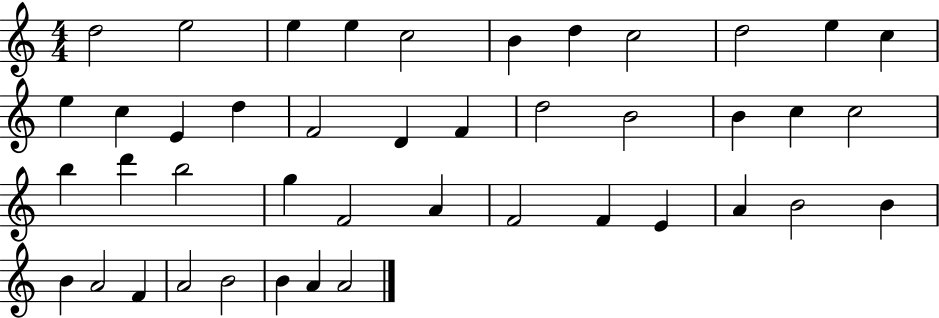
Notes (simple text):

D5/h E5/h E5/q E5/q C5/h B4/q D5/q C5/h D5/h E5/q C5/q E5/q C5/q E4/q D5/q F4/h D4/q F4/q D5/h B4/h B4/q C5/q C5/h B5/q D6/q B5/h G5/q F4/h A4/q F4/h F4/q E4/q A4/q B4/h B4/q B4/q A4/h F4/q A4/h B4/h B4/q A4/q A4/h